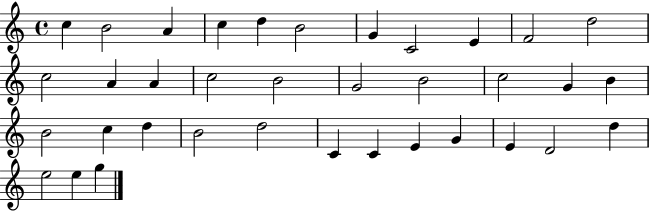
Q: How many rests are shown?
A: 0